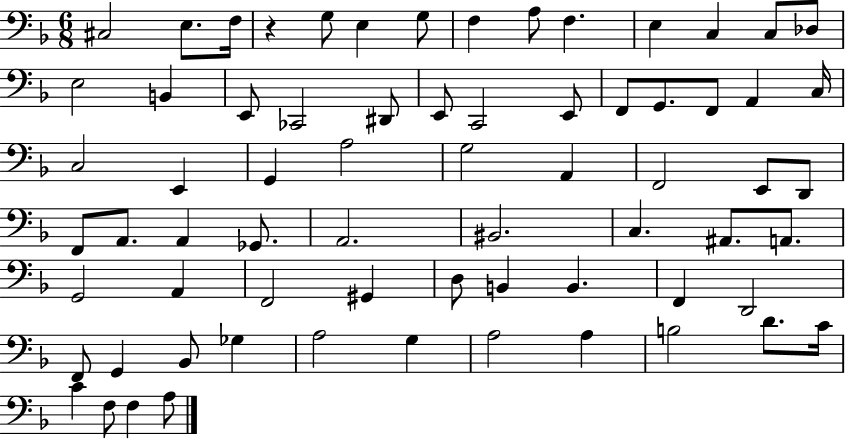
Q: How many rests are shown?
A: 1